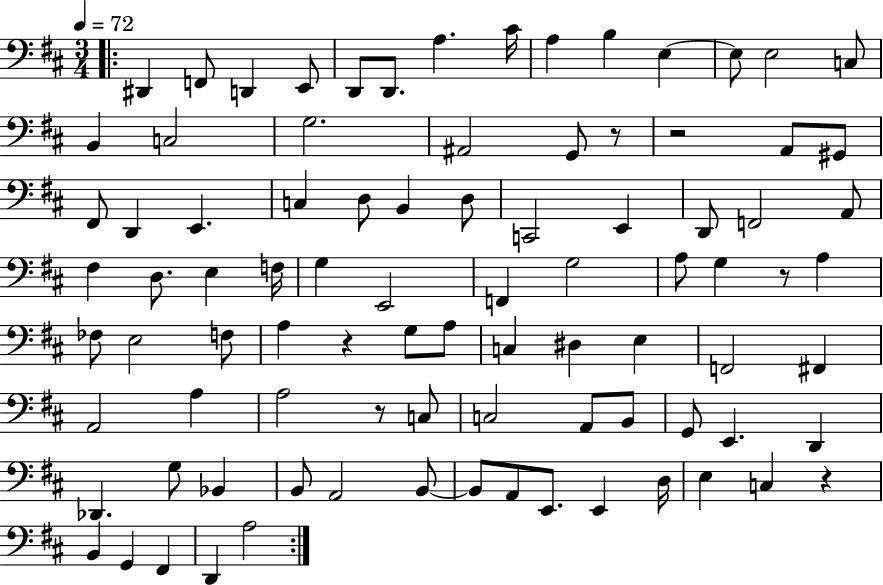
X:1
T:
M:3/4
L:1/8
Q:1/4=72
K:D clef=bass
|: ^D,,2 =F,, =D,,2 E,, | D,, D,,3/2 A,3 C/2 | A,2 B,2 E,2- | E, E,4 =C, |
B,,2 =C,4 | G,6 | ^A,,4 G,, z | z4 A,, ^G,, |
F,, D,,2 E,,3 | =C,2 D, B,,2 D, | =C,,4 E,,2 | D,, =F,,4 A,, |
F,2 D,3/2 E,2 =F,/2 | G,2 E,,4 | =F,,2 G,4 | A, G,2 z A,2 |
_F, E,4 =F, | A,2 z2 G, A, | =C,2 ^D,2 E,2 | =F,,4 ^F,,2 |
A,,4 A,2 | A,4 z =C, | =C,4 A,, B,, | G,, E,,3 D,,2 |
_D,,3 G, _B,,2 | B,, A,,4 B,,- | B,, A,, E,,3/2 E,,2 D,/2 | E,2 =C,2 z2 |
B,,2 G,,2 F,,2 | D,,2 A,4 :|